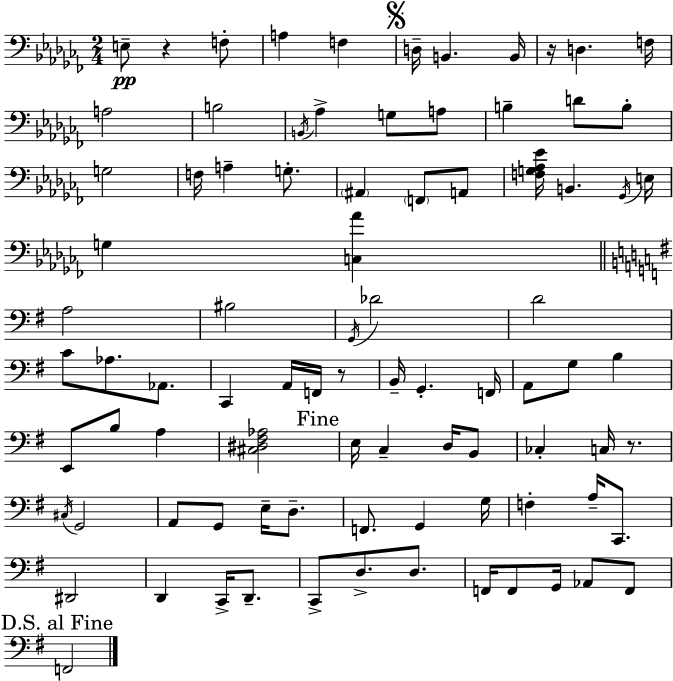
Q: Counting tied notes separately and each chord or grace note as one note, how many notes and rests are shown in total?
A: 87